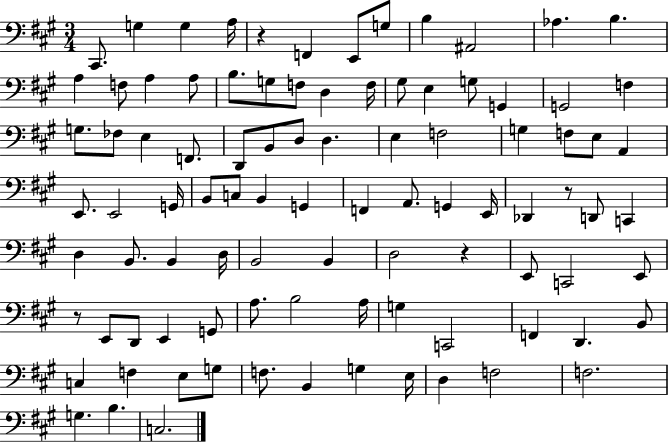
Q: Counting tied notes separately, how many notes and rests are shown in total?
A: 94